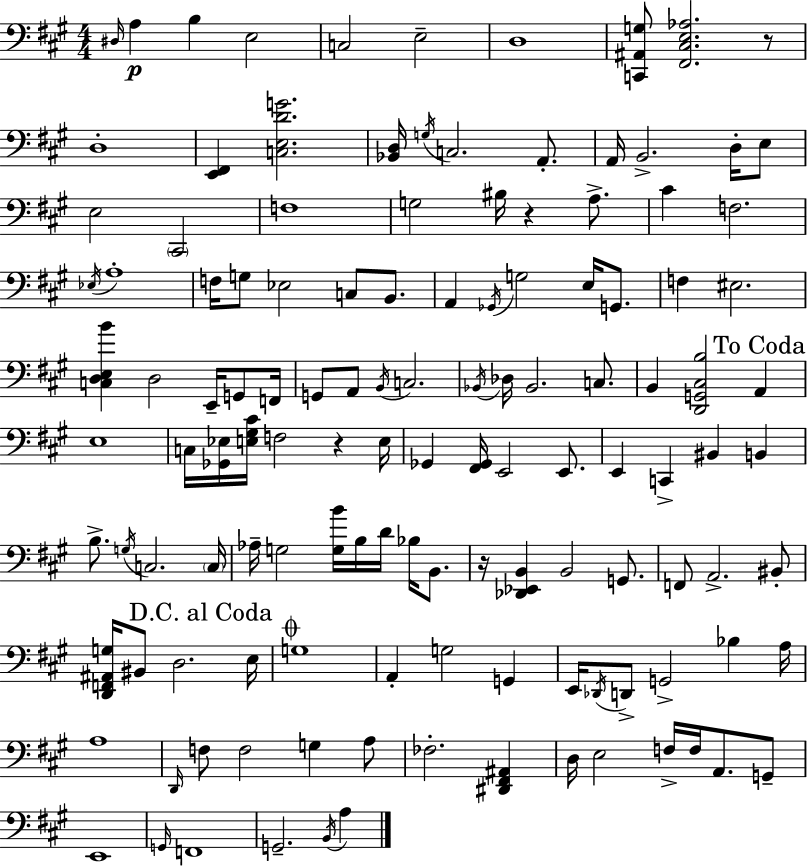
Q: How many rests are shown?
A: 4